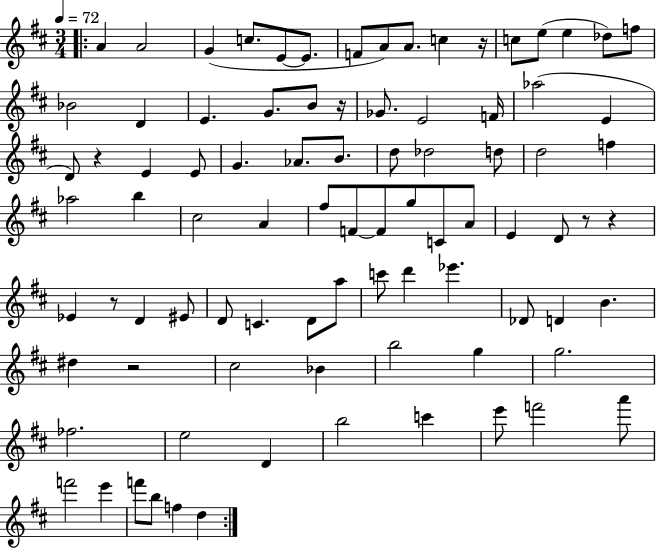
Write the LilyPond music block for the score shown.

{
  \clef treble
  \numericTimeSignature
  \time 3/4
  \key d \major
  \tempo 4 = 72
  \repeat volta 2 { \bar ".|:" a'4 a'2 | g'4( c''8. e'8~ e'8. | f'8 a'8) a'8. c''4 r16 | c''8 e''8( e''4 des''8) f''8 | \break bes'2 d'4 | e'4. g'8. b'8 r16 | ges'8. e'2 f'16 | aes''2( e'4 | \break d'8) r4 e'4 e'8 | g'4. aes'8. b'8. | d''8 des''2 d''8 | d''2 f''4 | \break aes''2 b''4 | cis''2 a'4 | fis''8 f'8~ f'8 g''8 c'8 a'8 | e'4 d'8 r8 r4 | \break ees'4 r8 d'4 eis'8 | d'8 c'4. d'8 a''8 | c'''8 d'''4 ees'''4. | des'8 d'4 b'4. | \break dis''4 r2 | cis''2 bes'4 | b''2 g''4 | g''2. | \break fes''2. | e''2 d'4 | b''2 c'''4 | e'''8 f'''2 a'''8 | \break f'''2 e'''4 | f'''8 b''8 f''4 d''4 | }
}